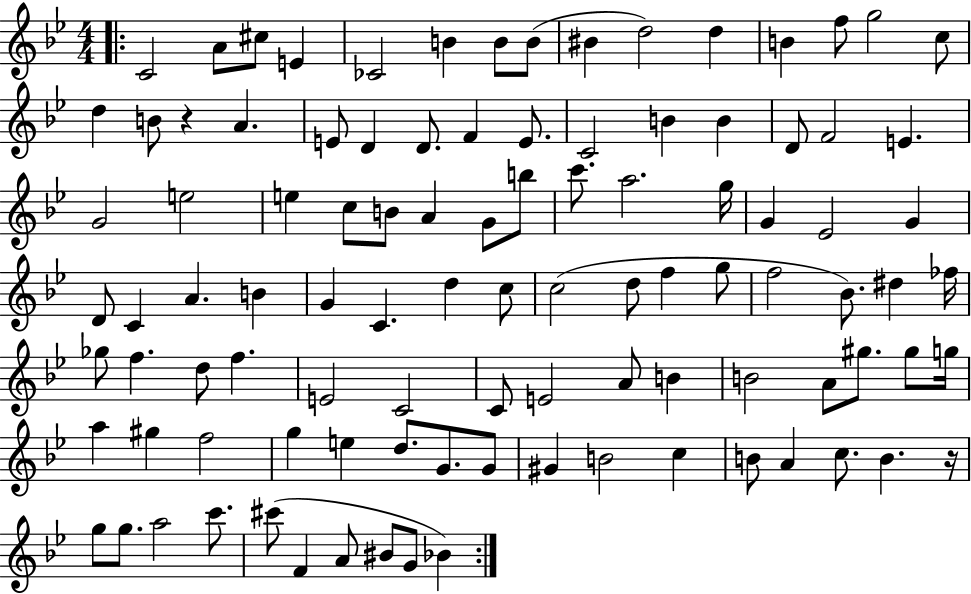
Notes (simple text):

C4/h A4/e C#5/e E4/q Cb4/h B4/q B4/e B4/e B#4/q D5/h D5/q B4/q F5/e G5/h C5/e D5/q B4/e R/q A4/q. E4/e D4/q D4/e. F4/q E4/e. C4/h B4/q B4/q D4/e F4/h E4/q. G4/h E5/h E5/q C5/e B4/e A4/q G4/e B5/e C6/e. A5/h. G5/s G4/q Eb4/h G4/q D4/e C4/q A4/q. B4/q G4/q C4/q. D5/q C5/e C5/h D5/e F5/q G5/e F5/h Bb4/e. D#5/q Fb5/s Gb5/e F5/q. D5/e F5/q. E4/h C4/h C4/e E4/h A4/e B4/q B4/h A4/e G#5/e. G#5/e G5/s A5/q G#5/q F5/h G5/q E5/q D5/e. G4/e. G4/e G#4/q B4/h C5/q B4/e A4/q C5/e. B4/q. R/s G5/e G5/e. A5/h C6/e. C#6/e F4/q A4/e B#4/e G4/e Bb4/q